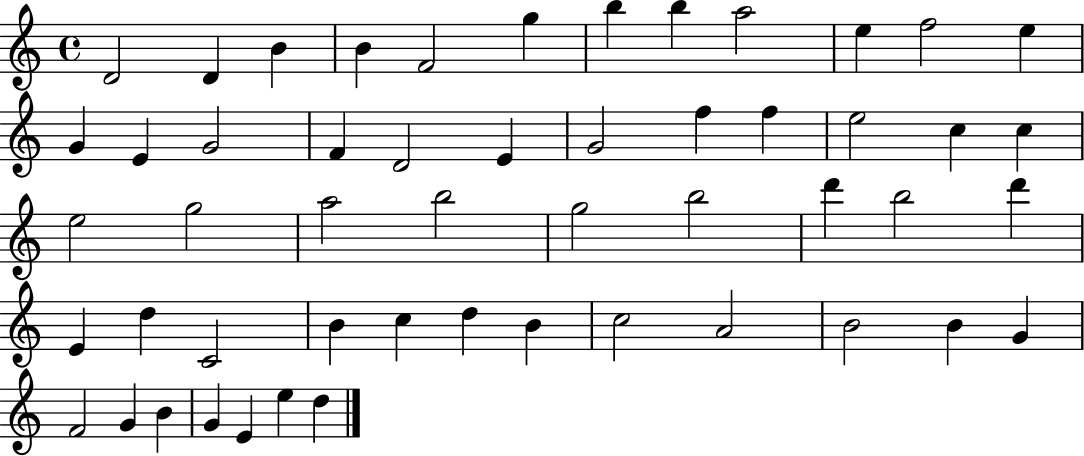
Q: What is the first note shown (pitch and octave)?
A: D4